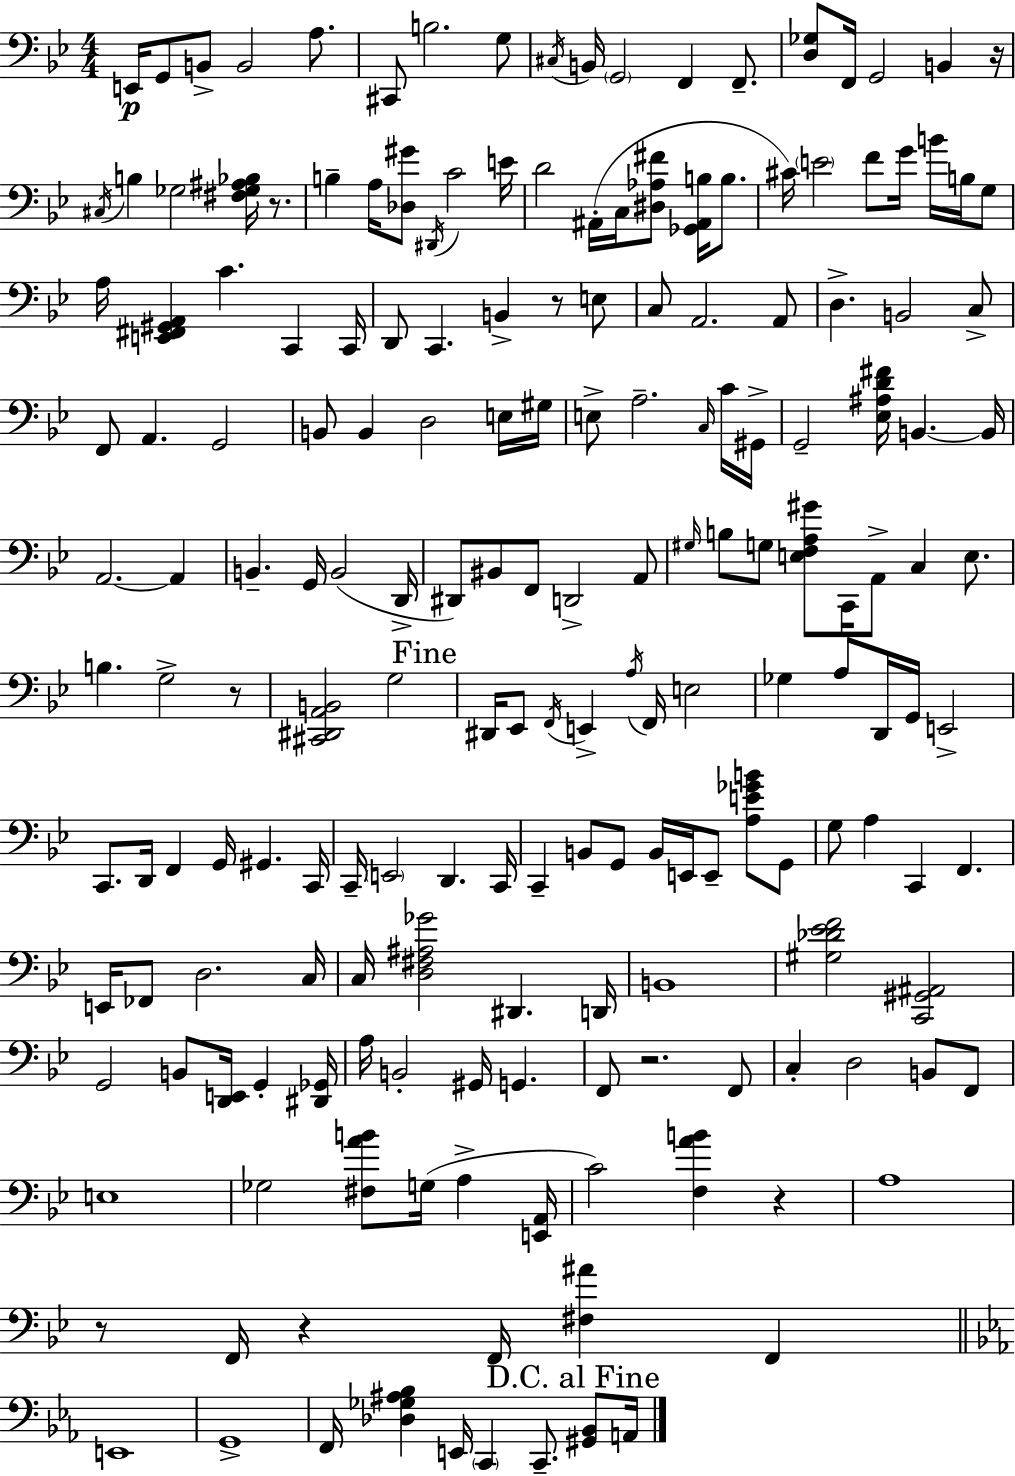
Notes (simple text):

E2/s G2/e B2/e B2/h A3/e. C#2/e B3/h. G3/e {C#3/s} B2/s G2/h F2/q F2/e. [D3,Gb3]/e F2/s G2/h B2/q R/s {C#3/s} B3/q Gb3/h [F#3,Gb3,A#3,Bb3]/s R/e. B3/q A3/s [Db3,G#4]/e {D#2/s} C4/h E4/s D4/h A#2/s C3/s [D#3,Ab3,F#4]/e [Gb2,A#2,B3]/s B3/e. C#4/s E4/h F4/e G4/s B4/s B3/s G3/e A3/s [E2,F#2,G#2,A2]/q C4/q. C2/q C2/s D2/e C2/q. B2/q R/e E3/e C3/e A2/h. A2/e D3/q. B2/h C3/e F2/e A2/q. G2/h B2/e B2/q D3/h E3/s G#3/s E3/e A3/h. {C3/s} C4/s G#2/s G2/h [Eb3,A#3,D4,F#4]/s B2/q. B2/s A2/h. A2/q B2/q. G2/s B2/h D2/s D#2/e B#2/e F2/e D2/h A2/e {G#3/s} B3/e G3/e [E3,F3,A3,G#4]/e C2/s A2/e C3/q E3/e. B3/q. G3/h R/e [C#2,D#2,A2,B2]/h G3/h D#2/s Eb2/e {F2/s} E2/q {A3/s} F2/s E3/h Gb3/q A3/e D2/s G2/s E2/h C2/e. D2/s F2/q G2/s G#2/q. C2/s C2/s E2/h D2/q. C2/s C2/q B2/e G2/e B2/s E2/s E2/e [A3,E4,Gb4,B4]/e G2/e G3/e A3/q C2/q F2/q. E2/s Fb2/e D3/h. C3/s C3/s [D3,F#3,A#3,Gb4]/h D#2/q. D2/s B2/w [G#3,Db4,Eb4,F4]/h [C2,G#2,A#2]/h G2/h B2/e [D2,E2]/s G2/q [D#2,Gb2]/s A3/s B2/h G#2/s G2/q. F2/e R/h. F2/e C3/q D3/h B2/e F2/e E3/w Gb3/h [F#3,A4,B4]/e G3/s A3/q [E2,A2]/s C4/h [F3,A4,B4]/q R/q A3/w R/e F2/s R/q F2/s [F#3,A#4]/q F2/q E2/w G2/w F2/s [Db3,Gb3,A#3,Bb3]/q E2/s C2/q C2/e. [G#2,Bb2]/e A2/s